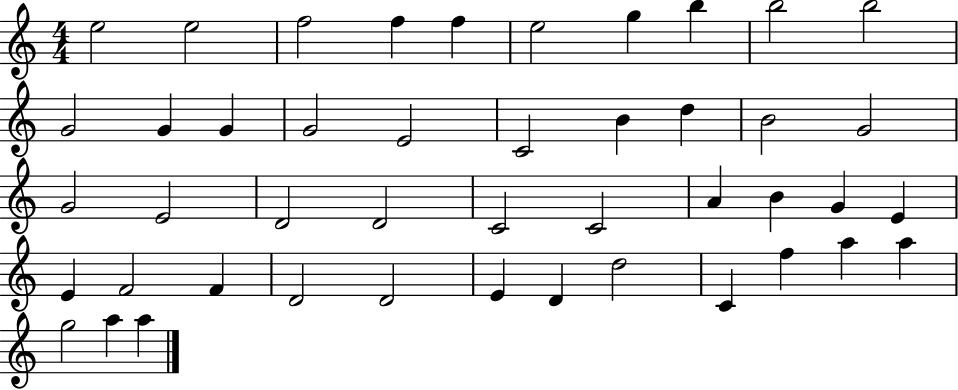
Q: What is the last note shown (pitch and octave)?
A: A5